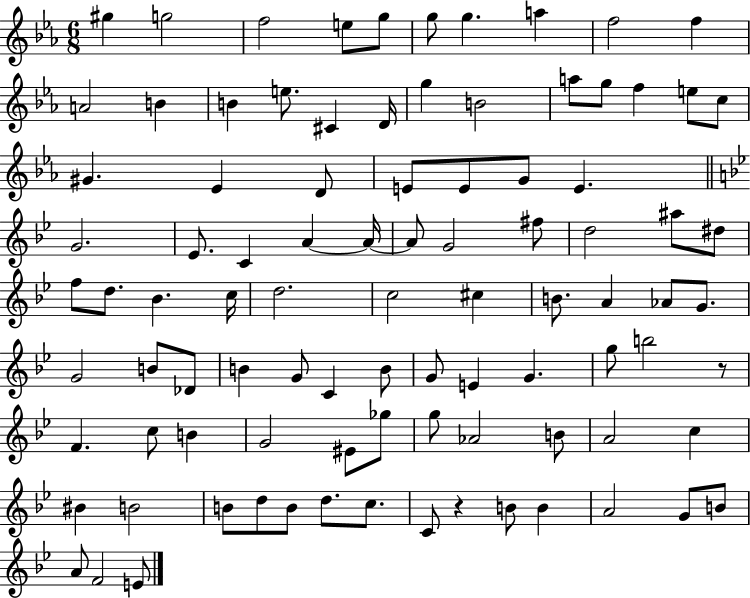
{
  \clef treble
  \numericTimeSignature
  \time 6/8
  \key ees \major
  gis''4 g''2 | f''2 e''8 g''8 | g''8 g''4. a''4 | f''2 f''4 | \break a'2 b'4 | b'4 e''8. cis'4 d'16 | g''4 b'2 | a''8 g''8 f''4 e''8 c''8 | \break gis'4. ees'4 d'8 | e'8 e'8 g'8 e'4. | \bar "||" \break \key bes \major g'2. | ees'8. c'4 a'4~ a'16~ | a'8 g'2 fis''8 | d''2 ais''8 dis''8 | \break f''8 d''8. bes'4. c''16 | d''2. | c''2 cis''4 | b'8. a'4 aes'8 g'8. | \break g'2 b'8 des'8 | b'4 g'8 c'4 b'8 | g'8 e'4 g'4. | g''8 b''2 r8 | \break f'4. c''8 b'4 | g'2 eis'8 ges''8 | g''8 aes'2 b'8 | a'2 c''4 | \break bis'4 b'2 | b'8 d''8 b'8 d''8. c''8. | c'8 r4 b'8 b'4 | a'2 g'8 b'8 | \break a'8 f'2 e'8 | \bar "|."
}